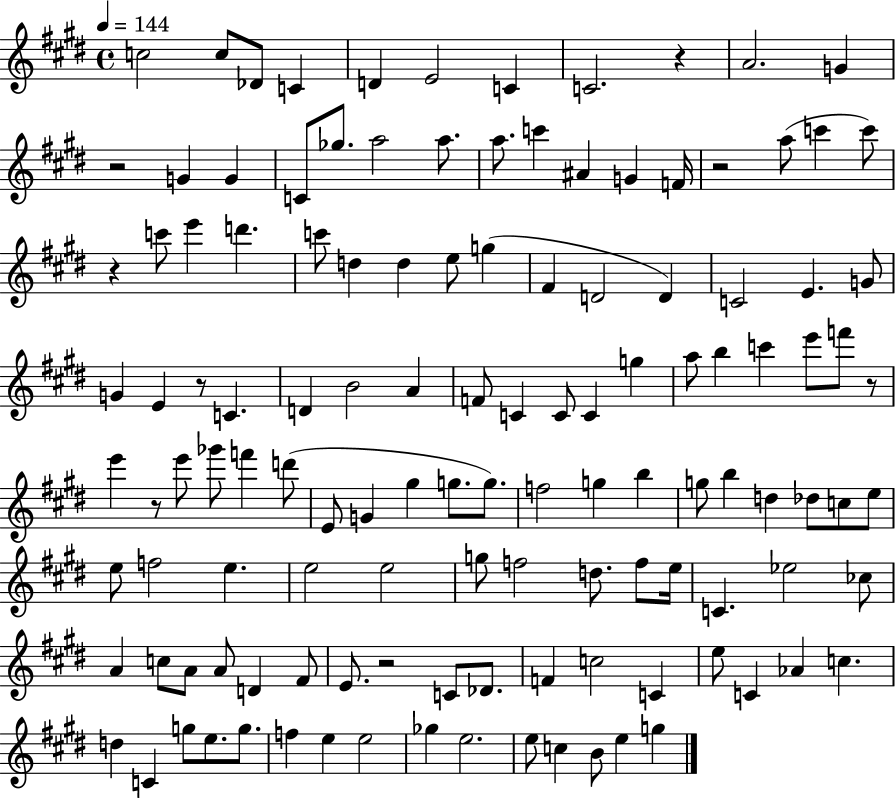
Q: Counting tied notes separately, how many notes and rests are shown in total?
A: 125